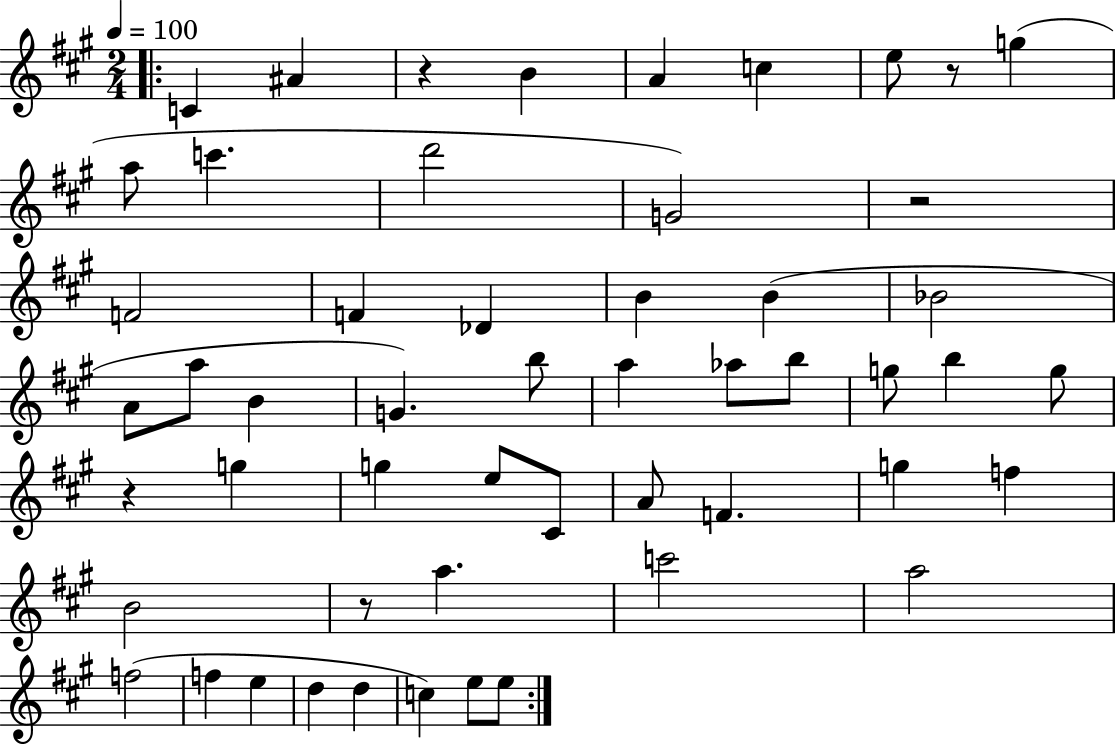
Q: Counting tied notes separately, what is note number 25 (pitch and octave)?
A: B5